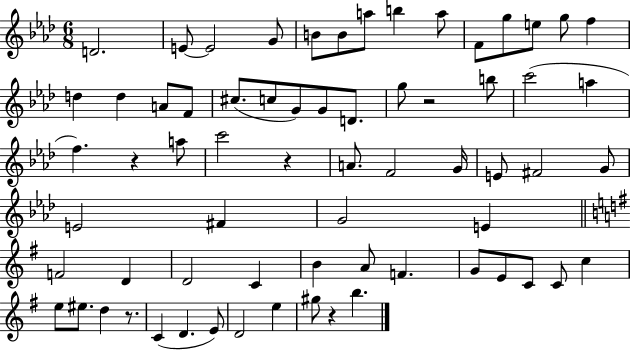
X:1
T:
M:6/8
L:1/8
K:Ab
=D6 | =E- =E4 G | =B =B =a =b2 =a | F g =e g f2 |
=d2 =d2 =A F | (^c3/2 =c G) G =D3/2 | g z4 =b | (c'4 =a2 |
f3) z2 =a | c'4 z2 | =A3/2 F4 G/2 | =E ^F4 G |
=E4 ^F2 | G4 =E2 ||
K:Em
=F4 D2 | D4 C2 | B2 A =F3 | G E C C c2 |
e ^e3/2 d2 z3/2 | (C2 D3 E) | D4 e2 | ^g z2 b3 |]